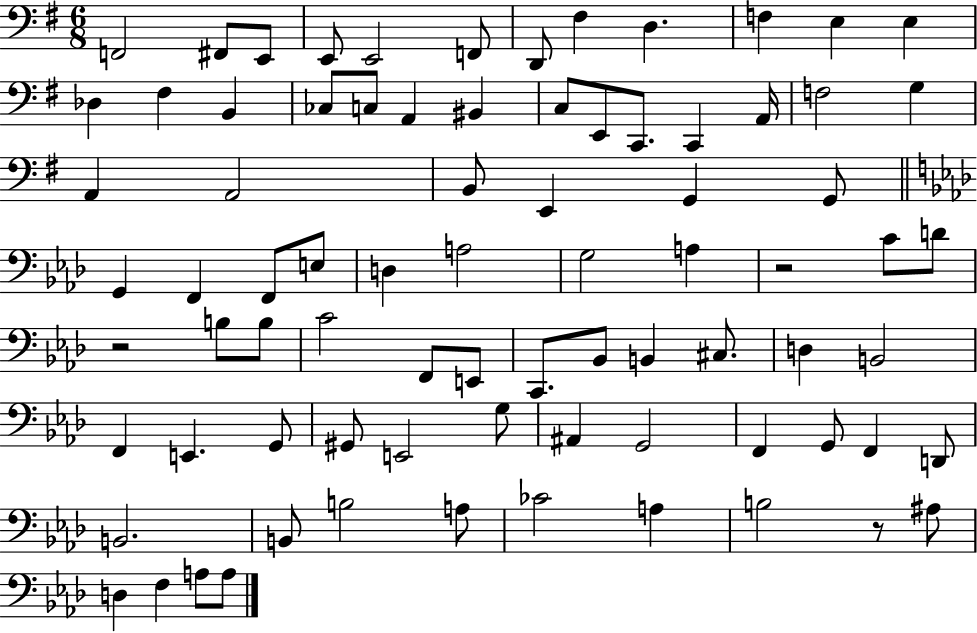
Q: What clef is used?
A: bass